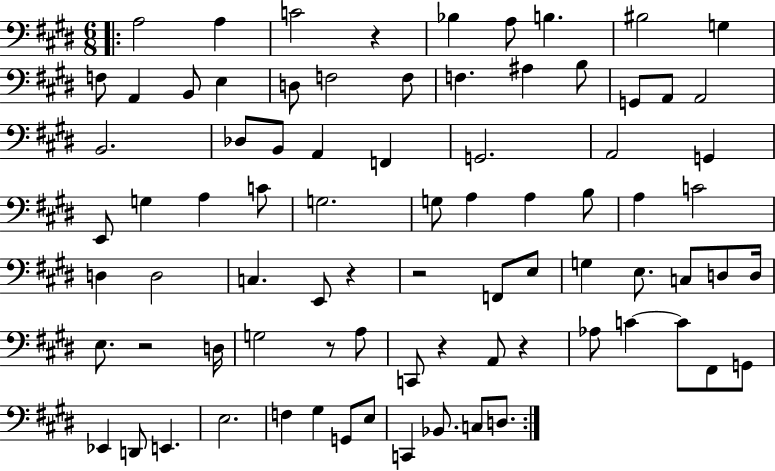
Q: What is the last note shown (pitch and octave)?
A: D3